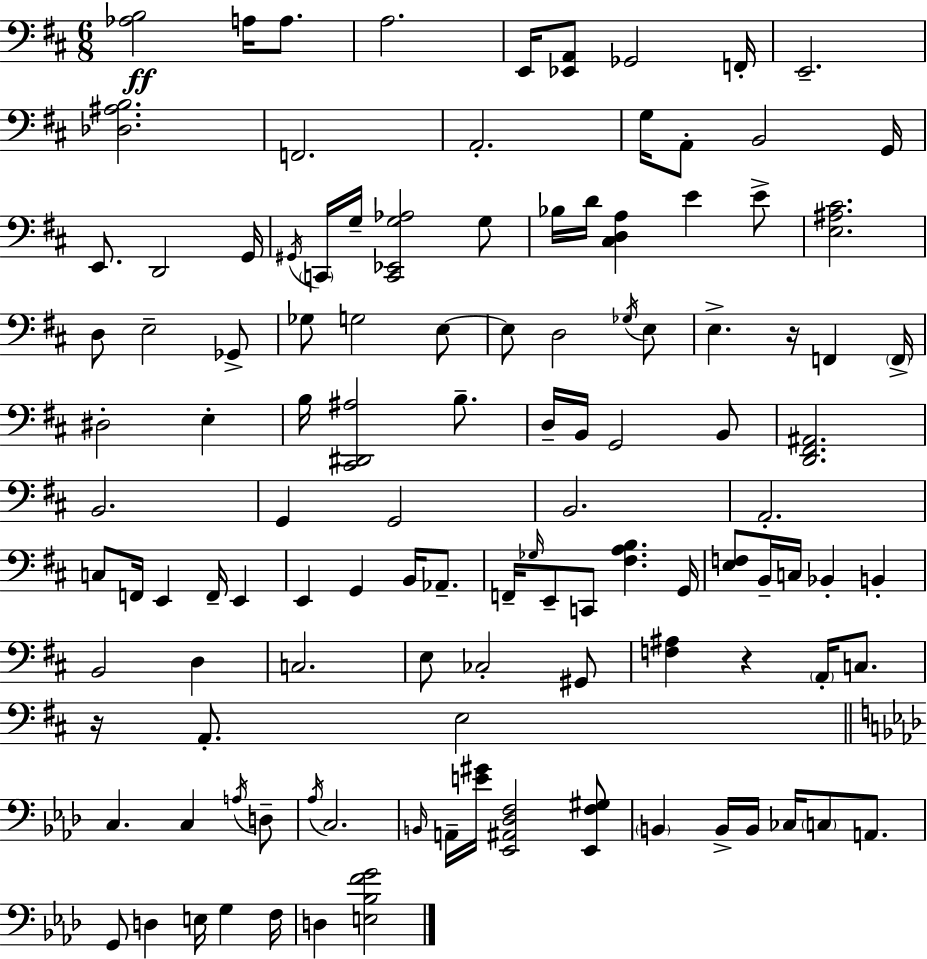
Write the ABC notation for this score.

X:1
T:
M:6/8
L:1/8
K:D clef=bass
!ff![_A,B,]4 =A,/2 =A,3/2 | A,6 | E,,/2 [_E,,A,,] _G,,4 .=F,,/2 | !tenuto!E,,6 |
[_D,^A,B,]6 | =F,,6 | .A,,6 | G,/2 .A,, B,,4 G,,/2 |
E,,3/2 D,,4 G,,/2 | {/^G,,/2} =C,,/2 !tenuto!=G,/2 [=C,,_E,,=G,_A,]4 =G, | _B,/2 D/2 [C,D,A,]2 E2 !accent!E | [E,^A,C]6 |
D, !tenuto!E,4 !accent!_G,, | _G, =G,4 E,- | E, D,4 {/_G,/2} E, | !accent!E,3 z/2 =F,,2 !accent!=F,,/2 |
.^D,4 .E,2 | B,/2 [C,,^D,,^A,]4 !tenuto!B,3/2 | !tenuto!D,/2 B,,/2 G,,4 B,, | [D,,F,,^A,,]6 |
B,,6 | G,,2 G,,4 | B,,6 | .A,,6 |
=C, =F,,/2 E,,2 !tenuto!=F,,/2 E,,2 | E,,2 G,,2 B,,/2 !tenuto!_A,,3/2 | !tenuto!=F,,/2 {_G,/2} !tenuto!E,, =C,, [^F,A,B,]3 =G,,/2 | [E,=F,] !tenuto!B,,/2 =C,/2 ._B,,2 .=B,,2 |
B,,4 D,2 | =C,6 | E, ._C,4 ^G,, | [=F,^A,]2 z2 .=A,,/2 =C,3/2 |
z/2 .A,,3/2 E,4 ||
K:Ab clef=bass
C,3 C,2 {/=A,/2} !tenuto!=D, | {/A,/2} C,6 | {=B,,/2} !tenuto!=A,,/2 [=E^G]/2 [_E,,^A,,D,F,]4 [_E,,F,^G,] | =B,,2 !accent!=B,,/2 =B,,/2 _C,/2 =C, =A,,3/2 |
G,, =D,2 =E,/2 G,2 F,/2 | =D,2 [=E,B,FG]4 |]